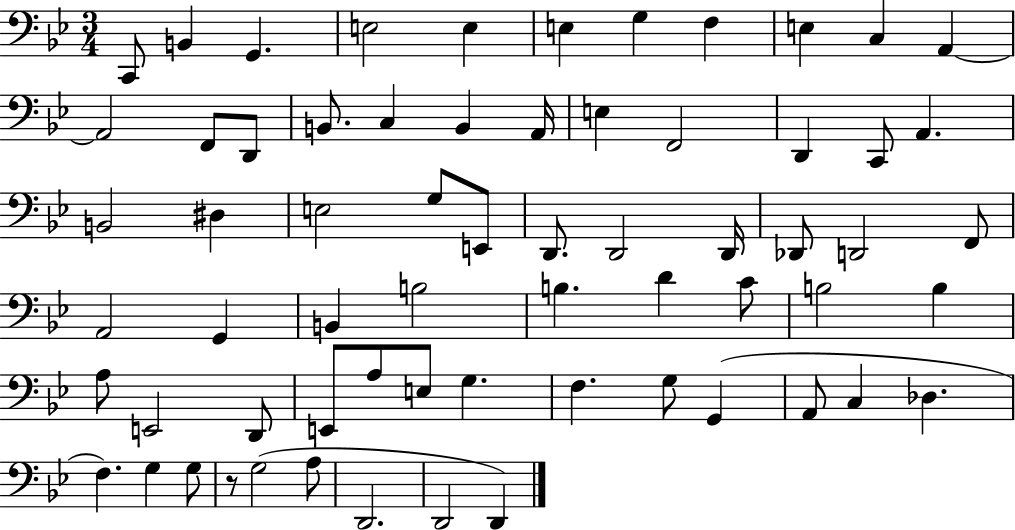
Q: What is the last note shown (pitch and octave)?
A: D2